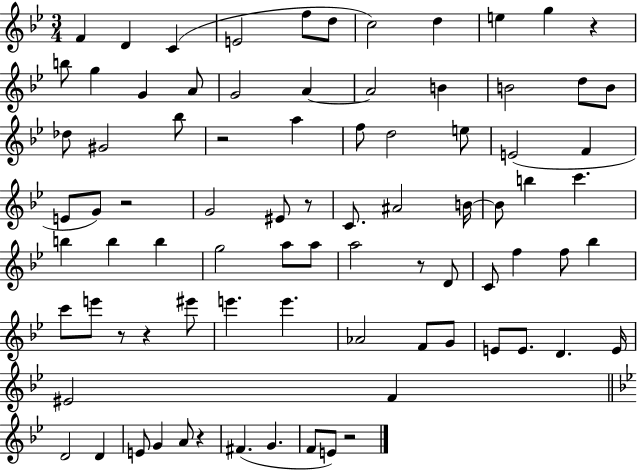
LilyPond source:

{
  \clef treble
  \numericTimeSignature
  \time 3/4
  \key bes \major
  f'4 d'4 c'4( | e'2 f''8 d''8 | c''2) d''4 | e''4 g''4 r4 | \break b''8 g''4 g'4 a'8 | g'2 a'4~ | a'2 b'4 | b'2 d''8 b'8 | \break des''8 gis'2 bes''8 | r2 a''4 | f''8 d''2 e''8 | e'2( f'4 | \break e'8 g'8) r2 | g'2 eis'8 r8 | c'8. ais'2 b'16~ | b'8 b''4 c'''4. | \break b''4 b''4 b''4 | g''2 a''8 a''8 | a''2 r8 d'8 | c'8 f''4 f''8 bes''4 | \break c'''8 e'''8 r8 r4 eis'''8 | e'''4. e'''4. | aes'2 f'8 g'8 | e'8 e'8. d'4. e'16 | \break eis'2 f'4 | \bar "||" \break \key g \minor d'2 d'4 | e'8 g'4 a'8 r4 | fis'4.( g'4. | f'8 e'8) r2 | \break \bar "|."
}